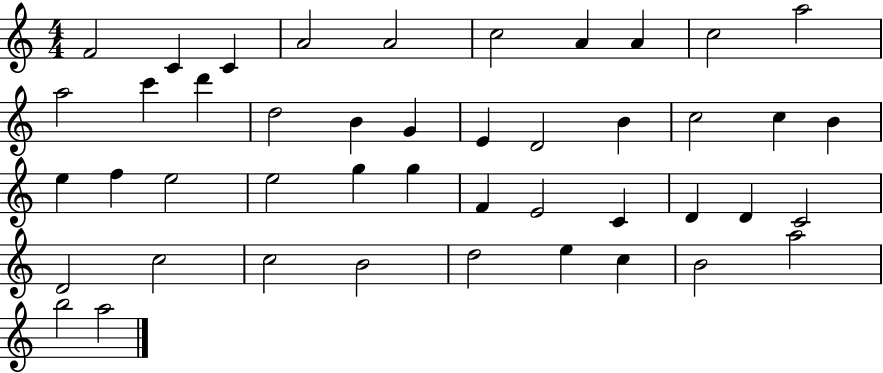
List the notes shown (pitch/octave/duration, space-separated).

F4/h C4/q C4/q A4/h A4/h C5/h A4/q A4/q C5/h A5/h A5/h C6/q D6/q D5/h B4/q G4/q E4/q D4/h B4/q C5/h C5/q B4/q E5/q F5/q E5/h E5/h G5/q G5/q F4/q E4/h C4/q D4/q D4/q C4/h D4/h C5/h C5/h B4/h D5/h E5/q C5/q B4/h A5/h B5/h A5/h